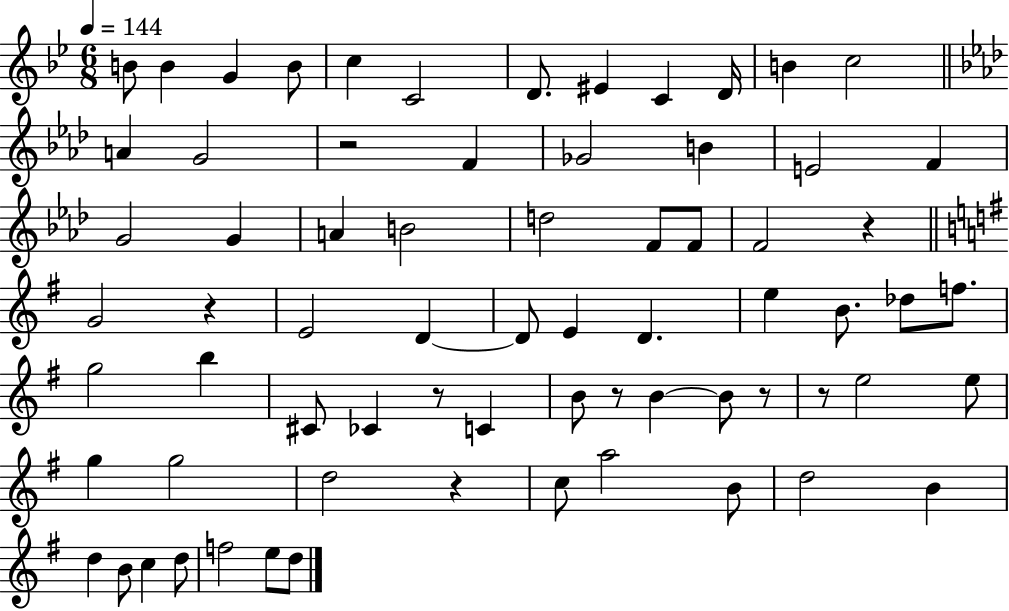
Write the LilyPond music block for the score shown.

{
  \clef treble
  \numericTimeSignature
  \time 6/8
  \key bes \major
  \tempo 4 = 144
  b'8 b'4 g'4 b'8 | c''4 c'2 | d'8. eis'4 c'4 d'16 | b'4 c''2 | \break \bar "||" \break \key f \minor a'4 g'2 | r2 f'4 | ges'2 b'4 | e'2 f'4 | \break g'2 g'4 | a'4 b'2 | d''2 f'8 f'8 | f'2 r4 | \break \bar "||" \break \key e \minor g'2 r4 | e'2 d'4~ | d'8 e'4 d'4. | e''4 b'8. des''8 f''8. | \break g''2 b''4 | cis'8 ces'4 r8 c'4 | b'8 r8 b'4~ b'8 r8 | r8 e''2 e''8 | \break g''4 g''2 | d''2 r4 | c''8 a''2 b'8 | d''2 b'4 | \break d''4 b'8 c''4 d''8 | f''2 e''8 d''8 | \bar "|."
}